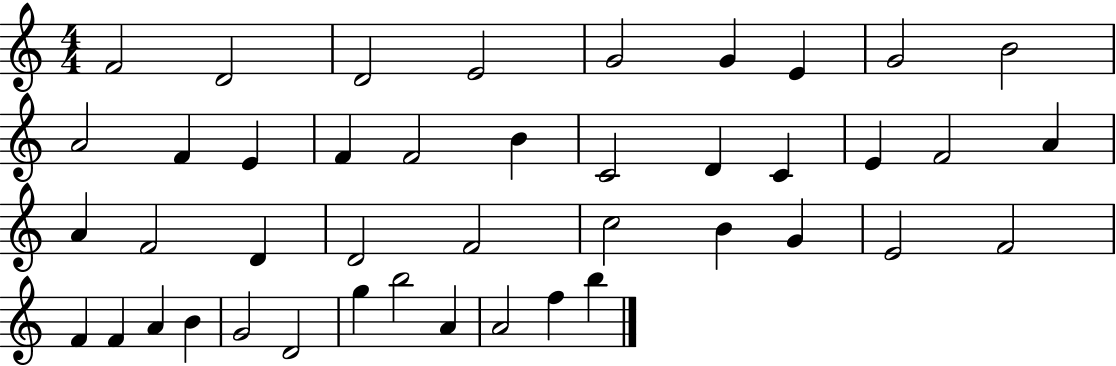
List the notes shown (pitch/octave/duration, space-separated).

F4/h D4/h D4/h E4/h G4/h G4/q E4/q G4/h B4/h A4/h F4/q E4/q F4/q F4/h B4/q C4/h D4/q C4/q E4/q F4/h A4/q A4/q F4/h D4/q D4/h F4/h C5/h B4/q G4/q E4/h F4/h F4/q F4/q A4/q B4/q G4/h D4/h G5/q B5/h A4/q A4/h F5/q B5/q